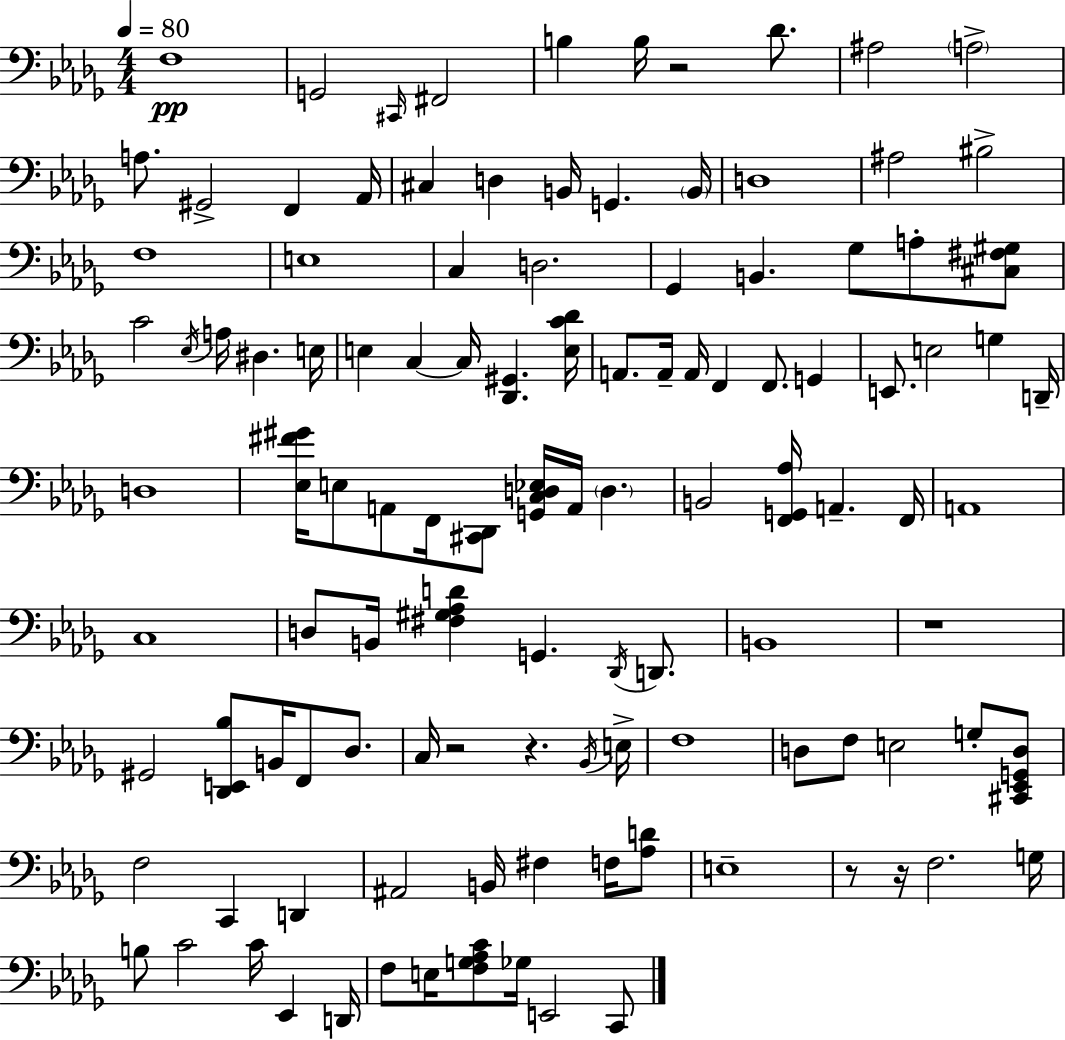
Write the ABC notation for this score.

X:1
T:
M:4/4
L:1/8
Q:1/4=80
K:Bbm clef=bass
!pp!F,8 | =G,,4 {^C,,/2} ^F,,4 | =B,2 =B,/2 z4 D3/2 | ^A,4 !accent!=A,4 |
=A,3/2 !accent!^G,,4 F,,2 _A,,/2 | ^C,2 =D,2 =B,,/2 =G,,3 =B,,/2 | =D,8 | ^A,4 !accent!^B,4 |
F,8 | =E,8 | C,2 =D,6 | G,,2 =B,,3 G, .=A, [^C,^F,^G,] |
C4 {/E,/2} =A,/2 ^D,3 =E,/2 | =E,2 C,2- C,/2 [D,,^G,,]3 [=E,CD]/2 | =A,,3/2 !tenuto!=A,,/2 =A,,/2 F,,2 F,,3/2 =G,,2 | =E,,3/2 =E,4 =G,2 !tenuto!=D,,/2 |
=D,8 | [E,^F^G]/2 =E, =A,, =F,,/2 [^C,,D,,] [=G,,=C,=D,_E,]/2 =A,,/2 =D,3 | =B,,4 [F,,=G,,A,]/2 !tenuto!=A,,3 F,,/2 | =A,,8 |
C,8 | =D, =B,,/2 [^F,^G,A,=D]2 =G,,3 {/_D,,/2} =D,,3/2 | =B,,8 | z8 |
^G,,4 [D,,=E,,B,] =B,,/2 F,, D,3/2 | C,/2 z4 z3 {/B,,/2} !accent!=E,/2 | F,8 | =D, F, =E,4 .=G, [^C,,_E,,=G,,=D,] |
F,4 C,,2 =D,,2 | ^A,,4 =B,,/2 ^F,2 =F,/2 [_A,=D] | !tenuto!=E,8 | z z/2 F,6 =G,/2 |
=B, C4 C/2 E,,2 =D,,/2 | F, =E,/2 [F,=G,A,C] _G,/2 =E,,4 C,, |]